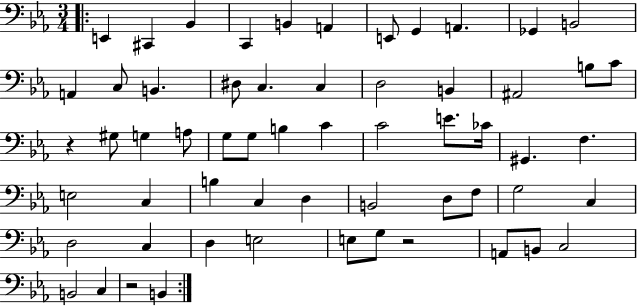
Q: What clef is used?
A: bass